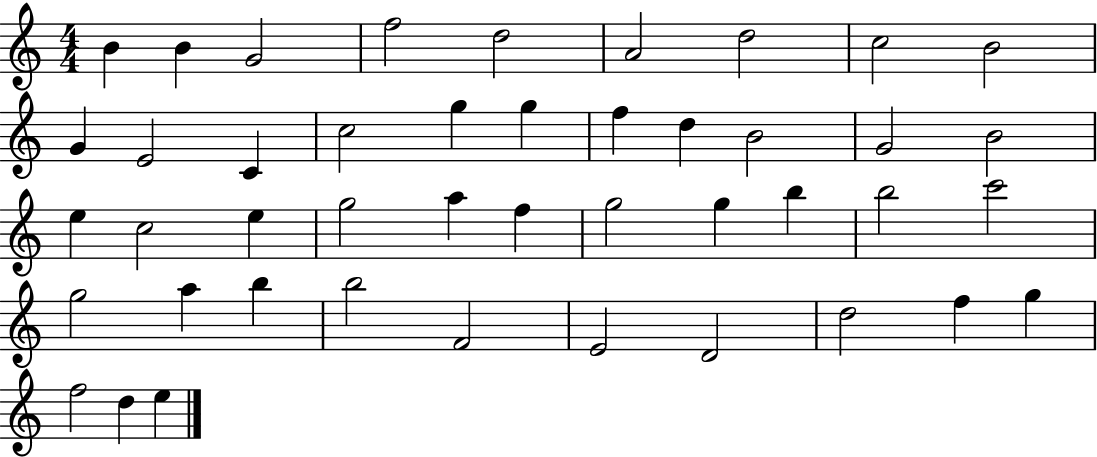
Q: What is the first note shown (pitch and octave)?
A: B4